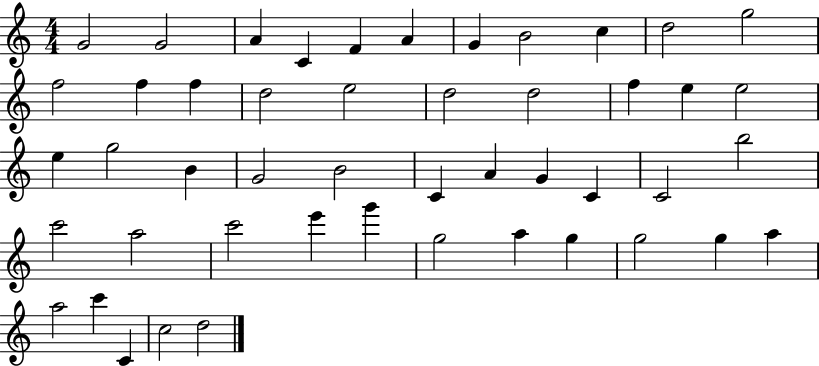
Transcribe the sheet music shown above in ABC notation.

X:1
T:
M:4/4
L:1/8
K:C
G4 G4 | A2 C2 F2 A2 | G2 B4 c2 | d4 g4 |
f4 f2 f2 | d4 e4 | d4 d4 | f2 e2 e4 |
e2 g4 B2 | G4 B4 | C2 A2 G2 C2 | C4 b4 |
c'4 a4 | c'4 e'2 g'2 | g4 a2 g2 | g4 g2 a2 |
a4 c'2 C2 | c4 d4 |]